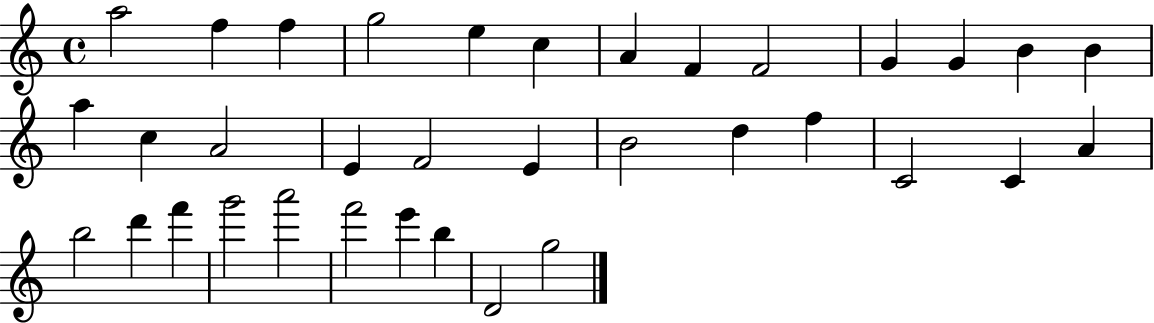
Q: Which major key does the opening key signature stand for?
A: C major